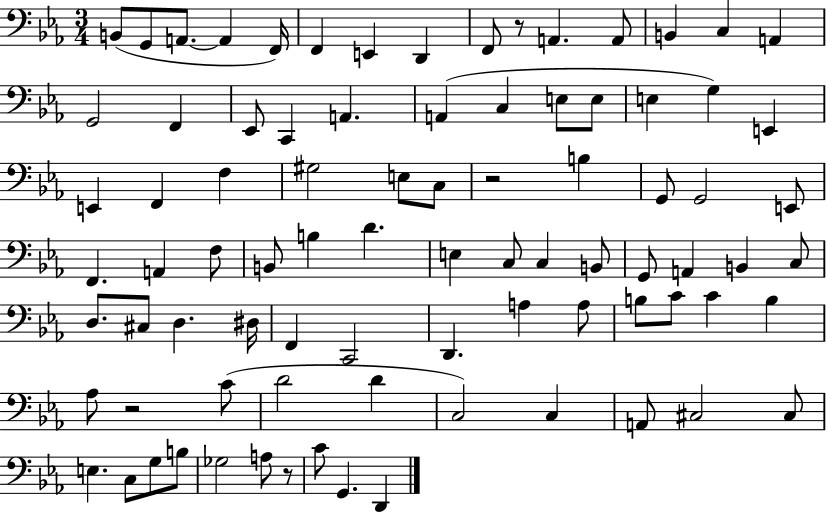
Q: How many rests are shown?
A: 4